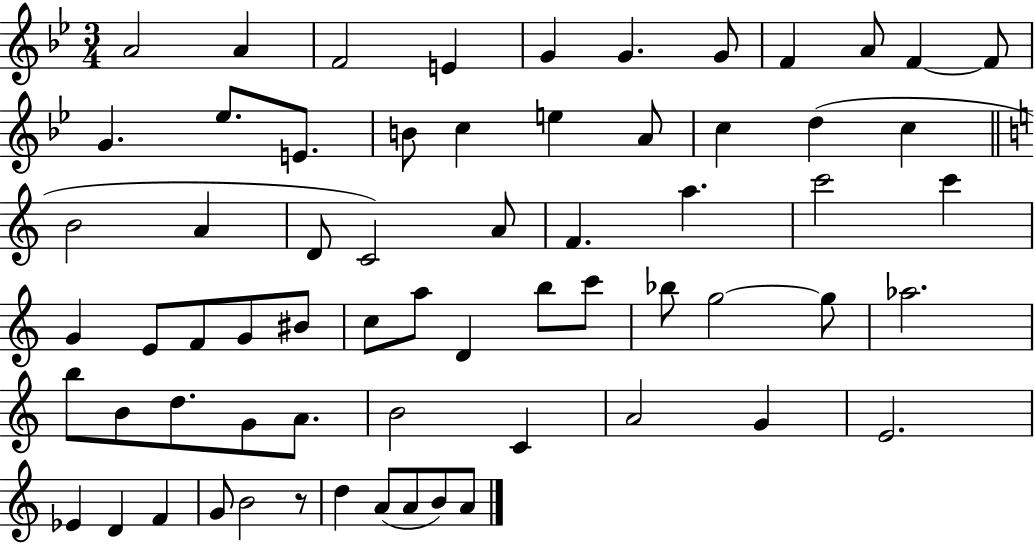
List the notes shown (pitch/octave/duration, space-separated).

A4/h A4/q F4/h E4/q G4/q G4/q. G4/e F4/q A4/e F4/q F4/e G4/q. Eb5/e. E4/e. B4/e C5/q E5/q A4/e C5/q D5/q C5/q B4/h A4/q D4/e C4/h A4/e F4/q. A5/q. C6/h C6/q G4/q E4/e F4/e G4/e B#4/e C5/e A5/e D4/q B5/e C6/e Bb5/e G5/h G5/e Ab5/h. B5/e B4/e D5/e. G4/e A4/e. B4/h C4/q A4/h G4/q E4/h. Eb4/q D4/q F4/q G4/e B4/h R/e D5/q A4/e A4/e B4/e A4/e